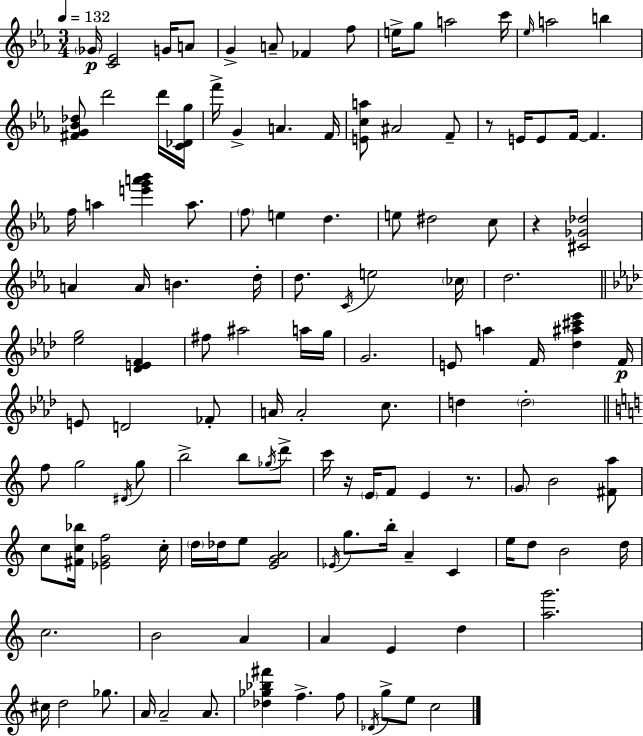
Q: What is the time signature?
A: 3/4